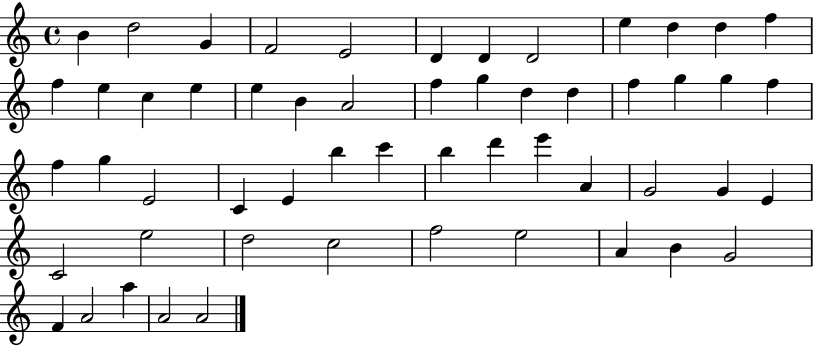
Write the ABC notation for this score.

X:1
T:
M:C
L:1/8
K:C
B2 d4 G2 | F4 E4 | D2 D2 D4 | e2 d2 d2 f2 |
f2 e2 c2 e2 | e2 B2 A4 | f2 g2 d2 d2 | f2 g2 g2 f2 |
f2 g2 E4 | C2 E2 b2 c'2 | b2 d'2 e'2 A2 | G4 G2 E2 |
C4 e4 | d4 c4 | f4 e4 | A2 B2 G4 |
F2 A4 a2 | A4 A4 |]